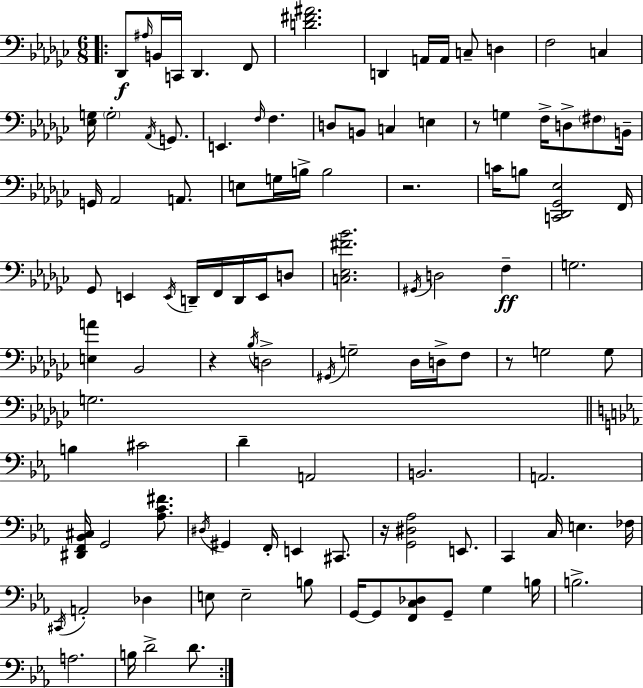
X:1
T:
M:6/8
L:1/8
K:Ebm clef=bass
|: !f!D,, {^A,/2} =B,,/2 =C,,/2 D,,3 F,, | [=D^F^A]6 | =D,,2 =A,,/2 =A,,/2 !tenuto!=C, =D,2 | F,4 =C,2 |
[E,=G,]/2 .=G,4 {/A,,/2} =G,,3/2 | =E,,3 {F,/2} F,3 | =D, =B,, =C,2 =E,2 | z =G,2 !accent!F,/2 !accent!=D, ^F, !tenuto!=B,,/2 |
=G,,/2 A,,4 =A,,3/2 | =E, =G,/2 !accent!=B,/2 =B,4 | z6 | =C/2 =B, [=C,,D,,G,,E,]4 F,,/2 |
G,, =E,,2 {/=E,,/2} !tenuto!=D,,/2 F,,/2 =D,,/2 =E,,/2 =D, | [=C,E,^FB]6 | {/^G,,/2} =D,4 !ff!!tenuto!F,2 | =G,6 |
[=E,=A]2 B,,4 | z2 {/B,/2} !accent!=D,4 | {/^G,,/2} !tenuto!=G,4 D,/2 !accent!=D,/2 F, | z =G,4 =G, |
=G,6 ||
K:Cm clef=bass
=B,2 ^C4 | !tenuto!D2 =A,,4 | =B,,6 | =A,,6 |
[^D,,F,,B,,^C,]/2 G,,4 [A,=C^F]3/2 | {/^D,/2} ^G,,2 .F,,/2 =E,,2 ^C,,3/2 | z/2 [G,,^D,A,]4 =E,,3/2 | C,,2 C,/2 =E,3 _F,/2 |
{/^C,,/2} .=A,,4 _D,2 | =E, !tenuto!=E,4 =B, | G,,/2- G,, [F,,C,_D,] !tenuto!G,, G,2 =B,/2 | !accent!=B,6 |
=A,6 | =B,/2 !accent!D4 D3/2 :|